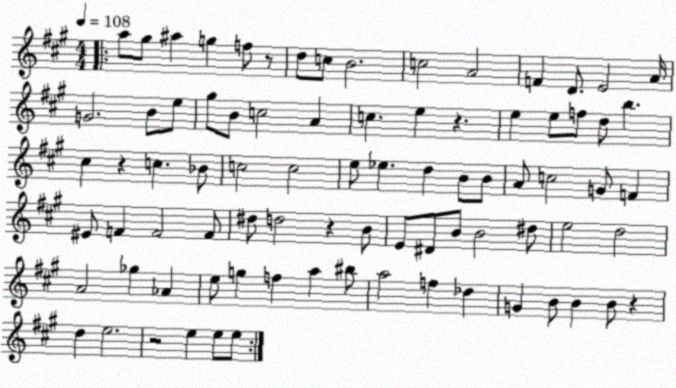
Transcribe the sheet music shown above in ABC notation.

X:1
T:
M:4/4
L:1/8
Q:1/4=108
K:A
|: a g ^a2 =g2 =f z | d =c B6 | =c4 A4 | =F2 D3/2 E4 A/2 |
=G6 B e | g B =c4 A2 | =c3 e2 z3 | e2 e =f d b3 |
c2 z2 =c3 _B | =c4 =c4 | e _e3 d2 B B | A =c4 =G =F2 |
^E =F2 =F4 =F | ^d =d4 z2 B | E ^D B B4 ^d | e4 d4 |
A4 _g2 _A2 | e =g2 =f2 a2 ^b | a4 =f2 _d2 | =G2 B B2 B z2 |
d2 e6 | z4 e2 e e :|